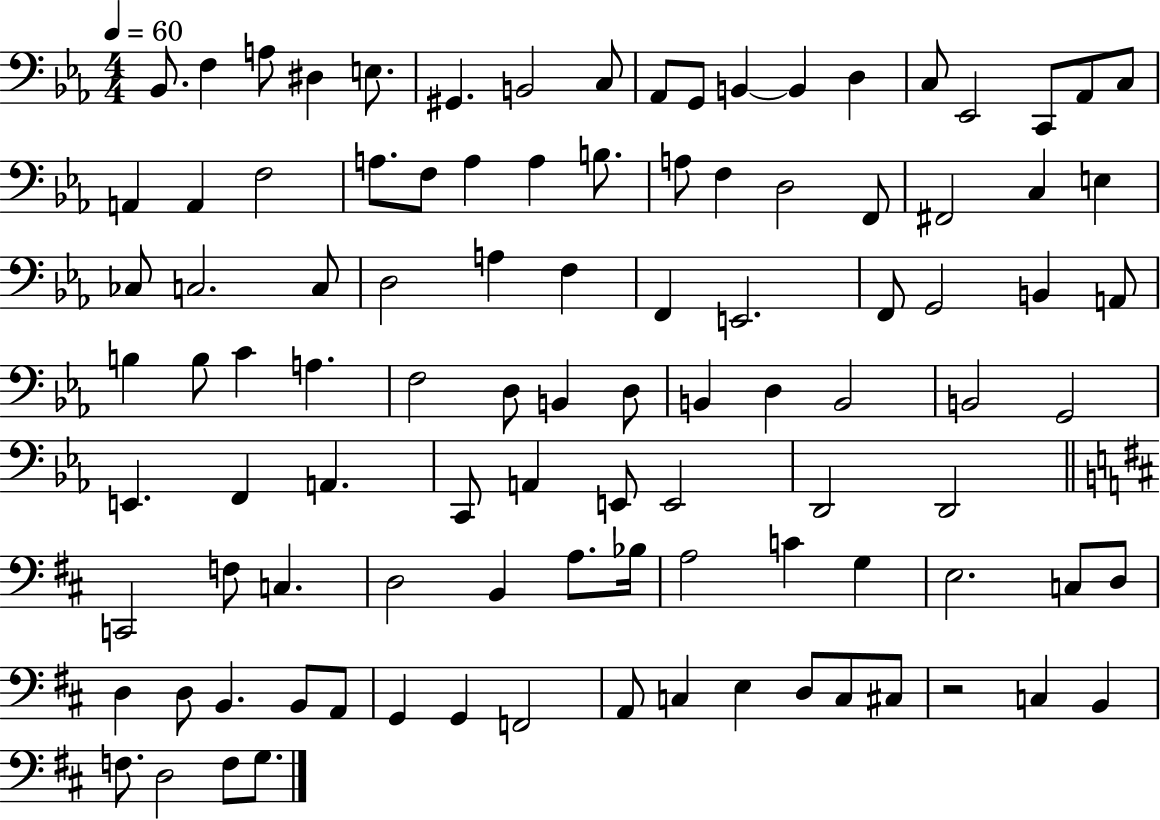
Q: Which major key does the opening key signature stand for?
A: Eb major